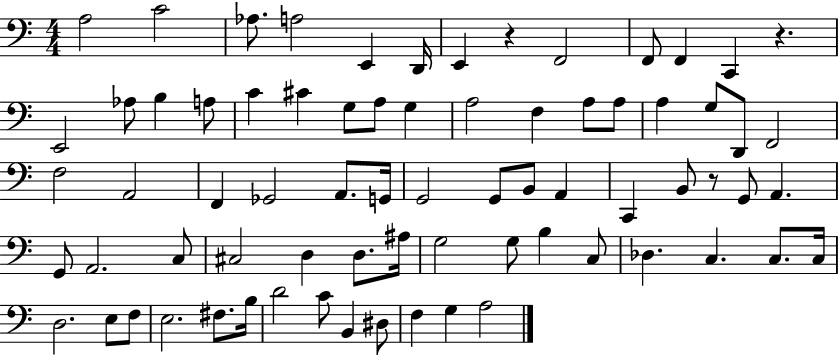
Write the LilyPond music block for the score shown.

{
  \clef bass
  \numericTimeSignature
  \time 4/4
  \key c \major
  a2 c'2 | aes8. a2 e,4 d,16 | e,4 r4 f,2 | f,8 f,4 c,4 r4. | \break e,2 aes8 b4 a8 | c'4 cis'4 g8 a8 g4 | a2 f4 a8 a8 | a4 g8 d,8 f,2 | \break f2 a,2 | f,4 ges,2 a,8. g,16 | g,2 g,8 b,8 a,4 | c,4 b,8 r8 g,8 a,4. | \break g,8 a,2. c8 | cis2 d4 d8. ais16 | g2 g8 b4 c8 | des4. c4. c8. c16 | \break d2. e8 f8 | e2. fis8. b16 | d'2 c'8 b,4 dis8 | f4 g4 a2 | \break \bar "|."
}